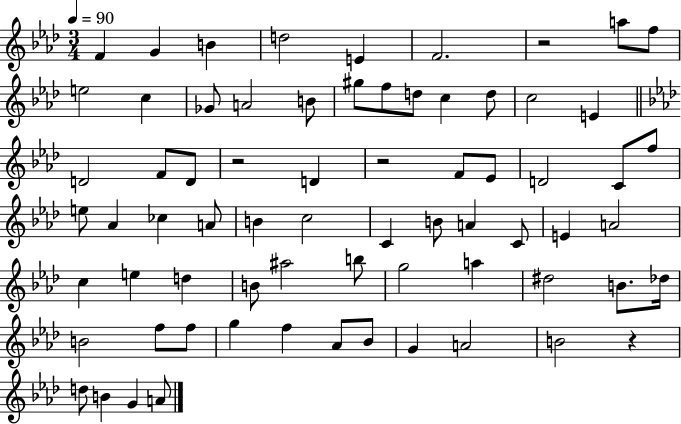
{
  \clef treble
  \numericTimeSignature
  \time 3/4
  \key aes \major
  \tempo 4 = 90
  f'4 g'4 b'4 | d''2 e'4 | f'2. | r2 a''8 f''8 | \break e''2 c''4 | ges'8 a'2 b'8 | gis''8 f''8 d''8 c''4 d''8 | c''2 e'4 | \break \bar "||" \break \key aes \major d'2 f'8 d'8 | r2 d'4 | r2 f'8 ees'8 | d'2 c'8 f''8 | \break e''8 aes'4 ces''4 a'8 | b'4 c''2 | c'4 b'8 a'4 c'8 | e'4 a'2 | \break c''4 e''4 d''4 | b'8 ais''2 b''8 | g''2 a''4 | dis''2 b'8. des''16 | \break b'2 f''8 f''8 | g''4 f''4 aes'8 bes'8 | g'4 a'2 | b'2 r4 | \break d''8 b'4 g'4 a'8 | \bar "|."
}